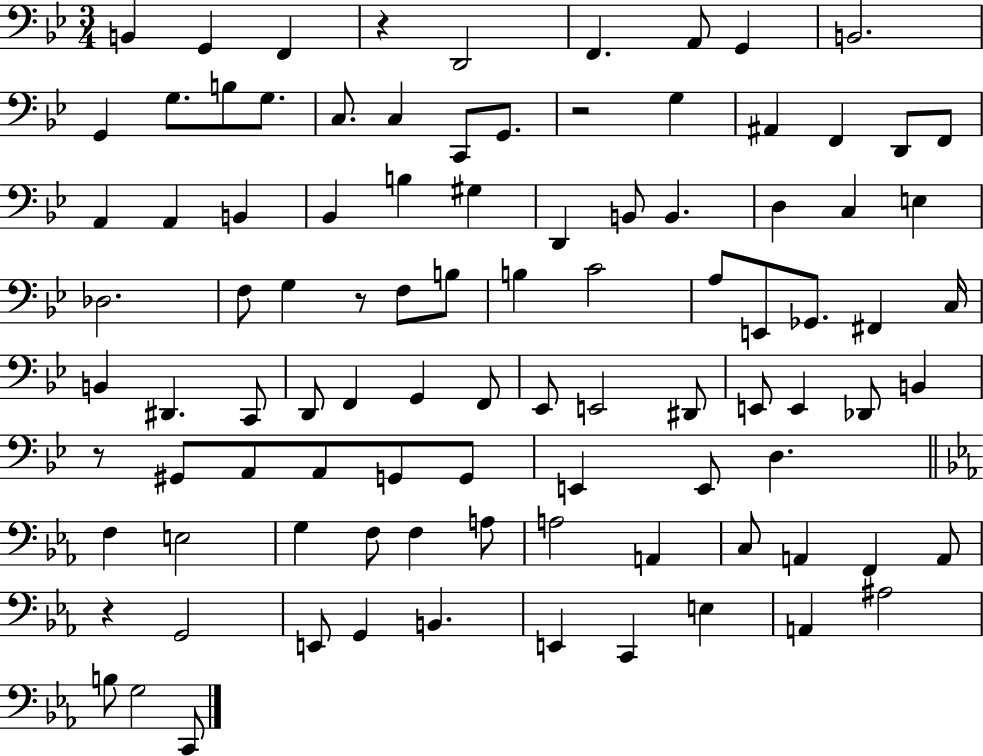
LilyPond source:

{
  \clef bass
  \numericTimeSignature
  \time 3/4
  \key bes \major
  b,4 g,4 f,4 | r4 d,2 | f,4. a,8 g,4 | b,2. | \break g,4 g8. b8 g8. | c8. c4 c,8 g,8. | r2 g4 | ais,4 f,4 d,8 f,8 | \break a,4 a,4 b,4 | bes,4 b4 gis4 | d,4 b,8 b,4. | d4 c4 e4 | \break des2. | f8 g4 r8 f8 b8 | b4 c'2 | a8 e,8 ges,8. fis,4 c16 | \break b,4 dis,4. c,8 | d,8 f,4 g,4 f,8 | ees,8 e,2 dis,8 | e,8 e,4 des,8 b,4 | \break r8 gis,8 a,8 a,8 g,8 g,8 | e,4 e,8 d4. | \bar "||" \break \key c \minor f4 e2 | g4 f8 f4 a8 | a2 a,4 | c8 a,4 f,4 a,8 | \break r4 g,2 | e,8 g,4 b,4. | e,4 c,4 e4 | a,4 ais2 | \break b8 g2 c,8 | \bar "|."
}